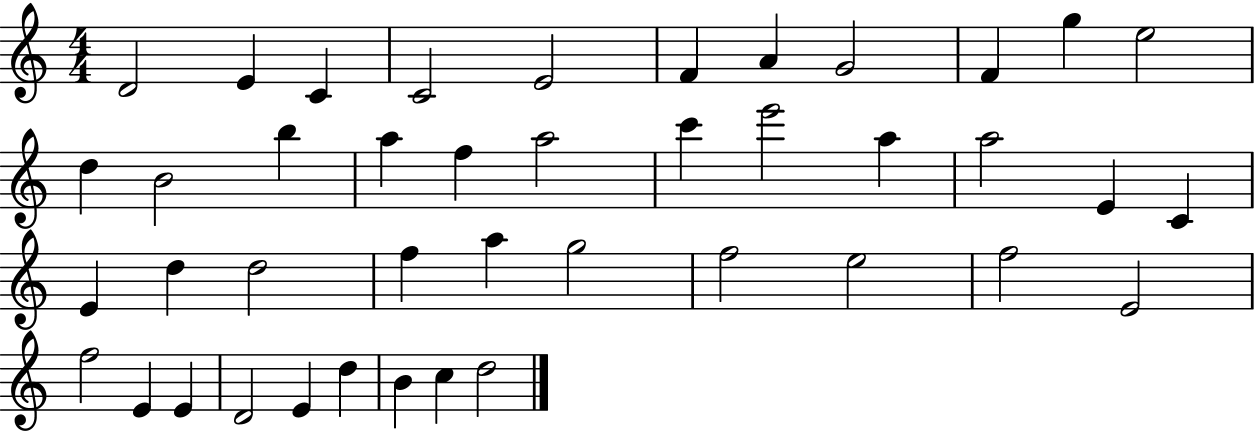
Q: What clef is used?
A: treble